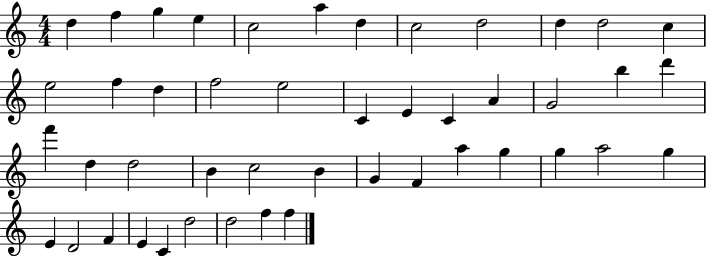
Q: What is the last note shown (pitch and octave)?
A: F5